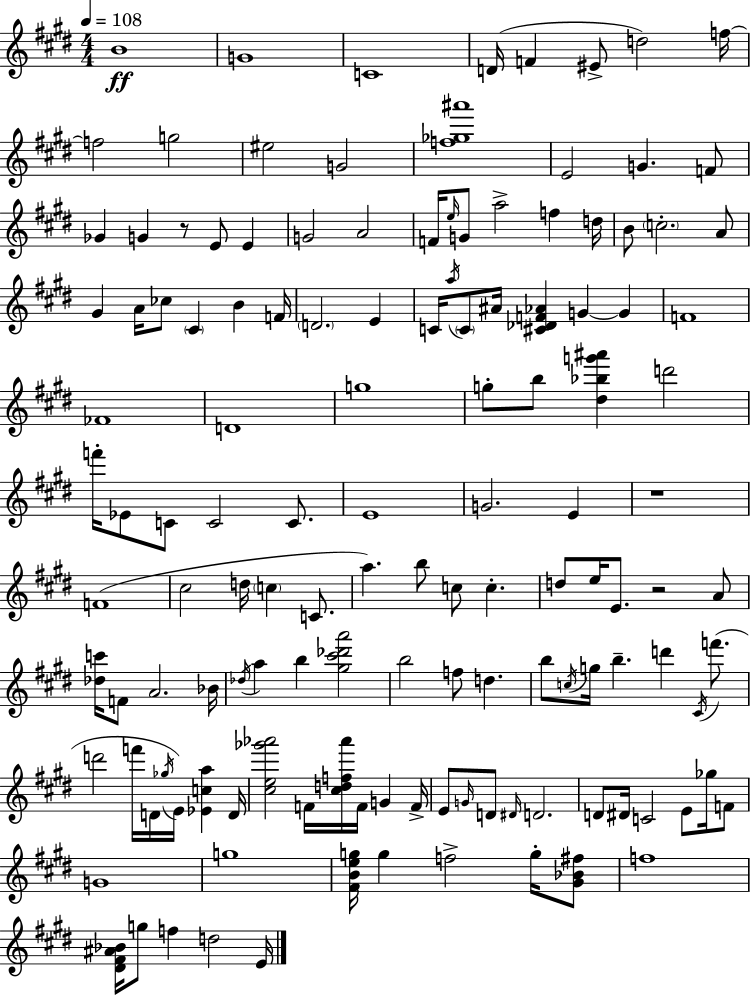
{
  \clef treble
  \numericTimeSignature
  \time 4/4
  \key e \major
  \tempo 4 = 108
  b'1\ff | g'1 | c'1 | d'16( f'4 eis'8-> d''2) f''16~ | \break f''2 g''2 | eis''2 g'2 | <f'' ges'' ais'''>1 | e'2 g'4. f'8 | \break ges'4 g'4 r8 e'8 e'4 | g'2 a'2 | f'16 \grace { e''16 } g'8 a''2-> f''4 d''16 | b'8 \parenthesize c''2.-. a'8 | \break gis'4 a'16 ces''8 \parenthesize cis'4 b'4 f'16 | \parenthesize d'2. e'4 | c'16 \acciaccatura { a''16 } \parenthesize c'8 ais'16 <cis' des' f' aes'>4 g'4~ g'4 | f'1 | \break fes'1 | d'1 | g''1 | g''8-. b''8 <dis'' bes'' g''' ais'''>4 d'''2 | \break f'''16-. ees'8 c'8 c'2 c'8. | e'1 | g'2. e'4 | r1 | \break f'1( | cis''2 d''16 \parenthesize c''4 c'8. | a''4.) b''8 c''8 c''4.-. | d''8 e''16 e'8. r2 a'8 | \break <des'' c'''>16 f'8 a'2. bes'16 | \acciaccatura { des''16 } a''4 b''4 <gis'' cis''' des''' a'''>2 | b''2 f''8 d''4. | b''8 \acciaccatura { c''16 } g''16 b''4.-- d'''4 \acciaccatura { cis'16 } f'''8.( | \break d'''2 f'''16 d'16 \acciaccatura { ges''16 } e'16) <ees' c'' a''>4 d'16 | <cis'' e'' ges''' aes'''>2 f'16 <cis'' d'' f'' aes'''>16 f'16 g'4 f'16-> | e'8 \grace { g'16 } d'8 \grace { dis'16 } d'2. | d'8 dis'16 c'2 e'8 ges''16 f'8 | \break g'1 | g''1 | <fis' b' e'' g''>16 g''4 f''2-> g''16-. <gis' bes' fis''>8 | f''1 | \break <dis' fis' ais' bes'>16 g''8 f''4 d''2 e'16 | \bar "|."
}